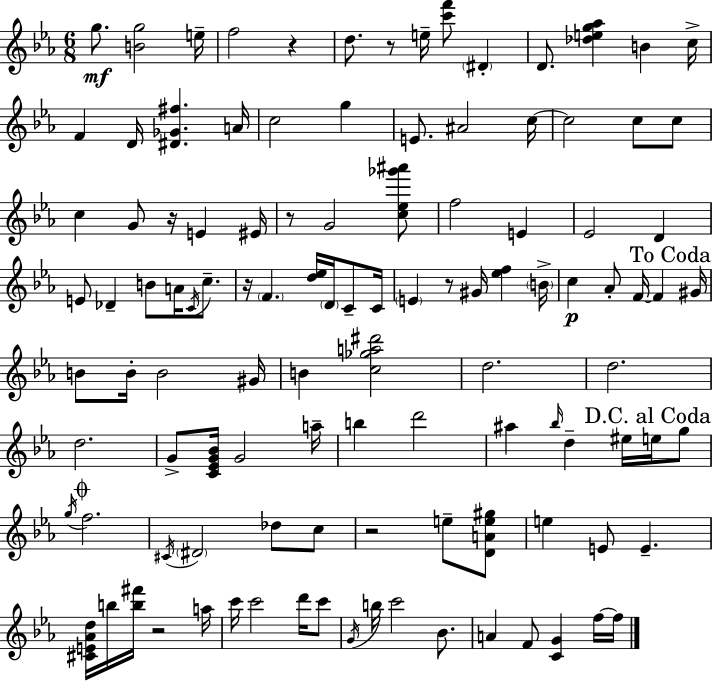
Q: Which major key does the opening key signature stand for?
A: Eb major